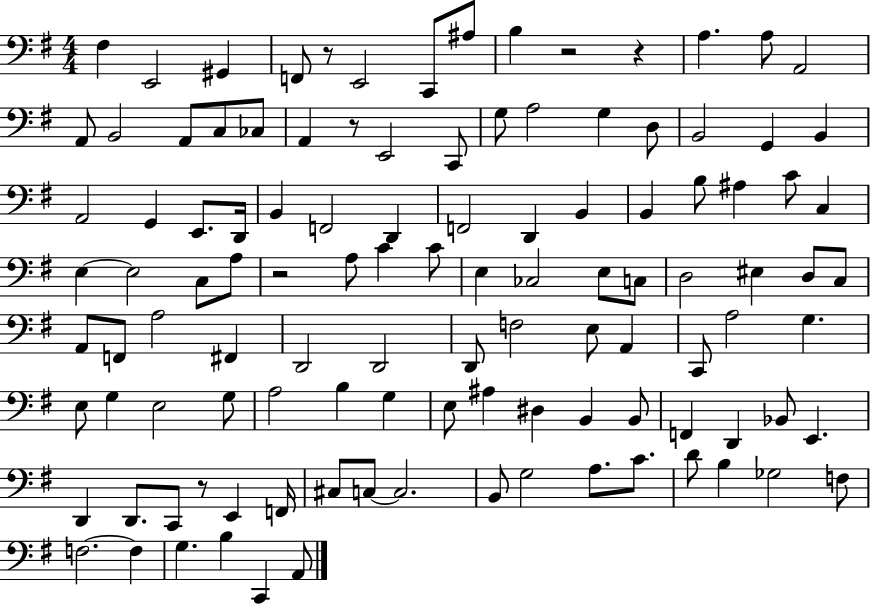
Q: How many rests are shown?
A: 6